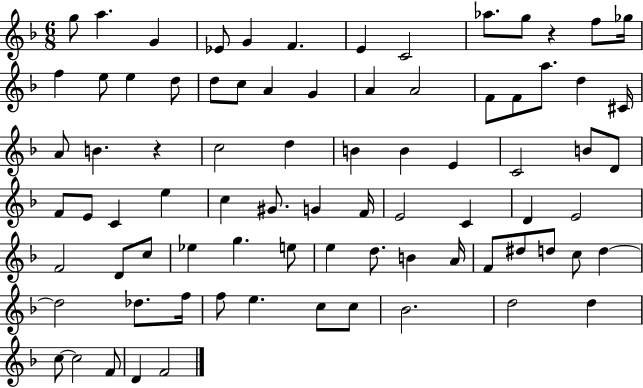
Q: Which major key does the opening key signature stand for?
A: F major